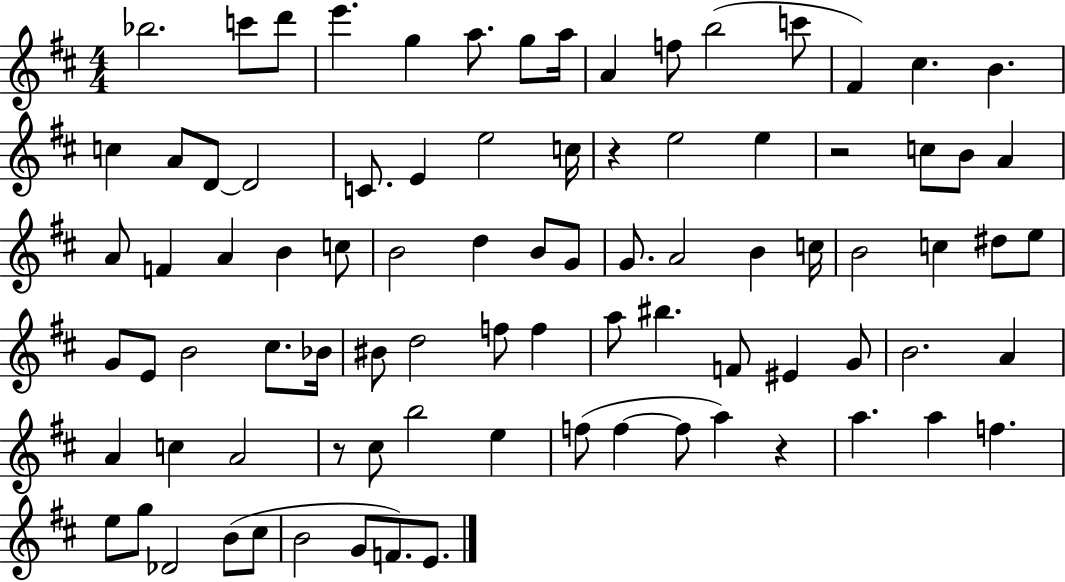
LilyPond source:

{
  \clef treble
  \numericTimeSignature
  \time 4/4
  \key d \major
  bes''2. c'''8 d'''8 | e'''4. g''4 a''8. g''8 a''16 | a'4 f''8 b''2( c'''8 | fis'4) cis''4. b'4. | \break c''4 a'8 d'8~ d'2 | c'8. e'4 e''2 c''16 | r4 e''2 e''4 | r2 c''8 b'8 a'4 | \break a'8 f'4 a'4 b'4 c''8 | b'2 d''4 b'8 g'8 | g'8. a'2 b'4 c''16 | b'2 c''4 dis''8 e''8 | \break g'8 e'8 b'2 cis''8. bes'16 | bis'8 d''2 f''8 f''4 | a''8 bis''4. f'8 eis'4 g'8 | b'2. a'4 | \break a'4 c''4 a'2 | r8 cis''8 b''2 e''4 | f''8( f''4~ f''8 a''4) r4 | a''4. a''4 f''4. | \break e''8 g''8 des'2 b'8( cis''8 | b'2 g'8 f'8.) e'8. | \bar "|."
}